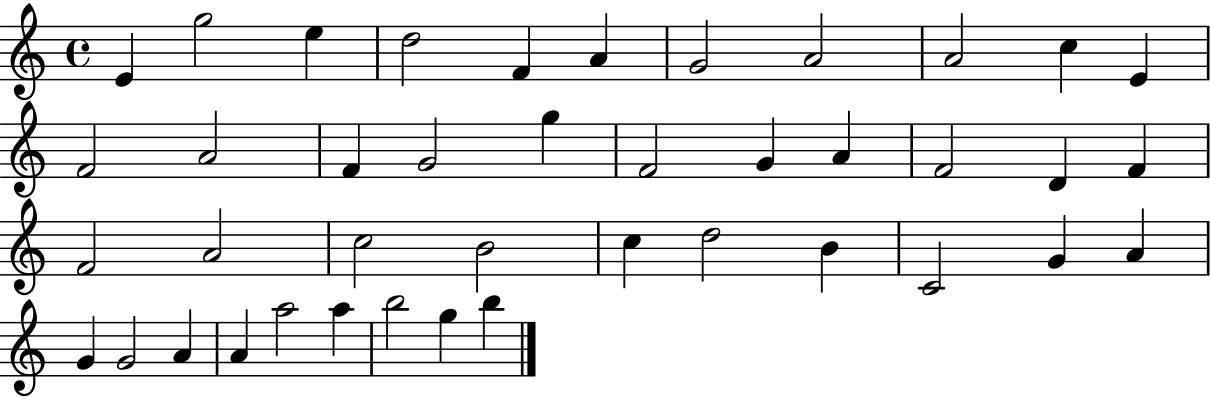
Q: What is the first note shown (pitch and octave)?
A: E4